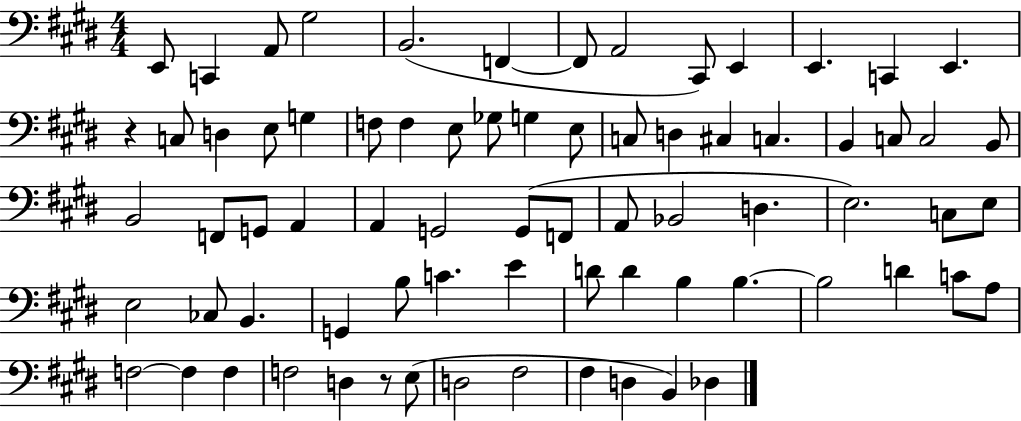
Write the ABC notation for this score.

X:1
T:
M:4/4
L:1/8
K:E clef=bass
E,, =C,,2 A,, G,4 | (B,,6 =F,,2- | =F,, A,,4 C,,) E,,2 | E,,3 =C,,2 E,,3 |
z2 =C, =D,2 E, =G,2 | =F, =F,2 E, _G, =G,2 E, | =C, =D,2 ^C,2 =C,3 | B,,2 =C, =C,4 B,, |
B,,4 =F,, =G,, A,,2 | A,,2 =G,,4 (=G,, =F,, | A,, _B,,4 =D,3 | E,6) =C, E, |
E,4 _C, B,,3 | =G,,2 B, =C3 E2 | =D =D2 B,2 B,3- | B,4 =D2 =C A, |
=F,4- =F,2 =F,2 | =F,4 =D,2 z (E, | =D,4 F,4 | F,2 =D,2 B,,2) _D,2 |]